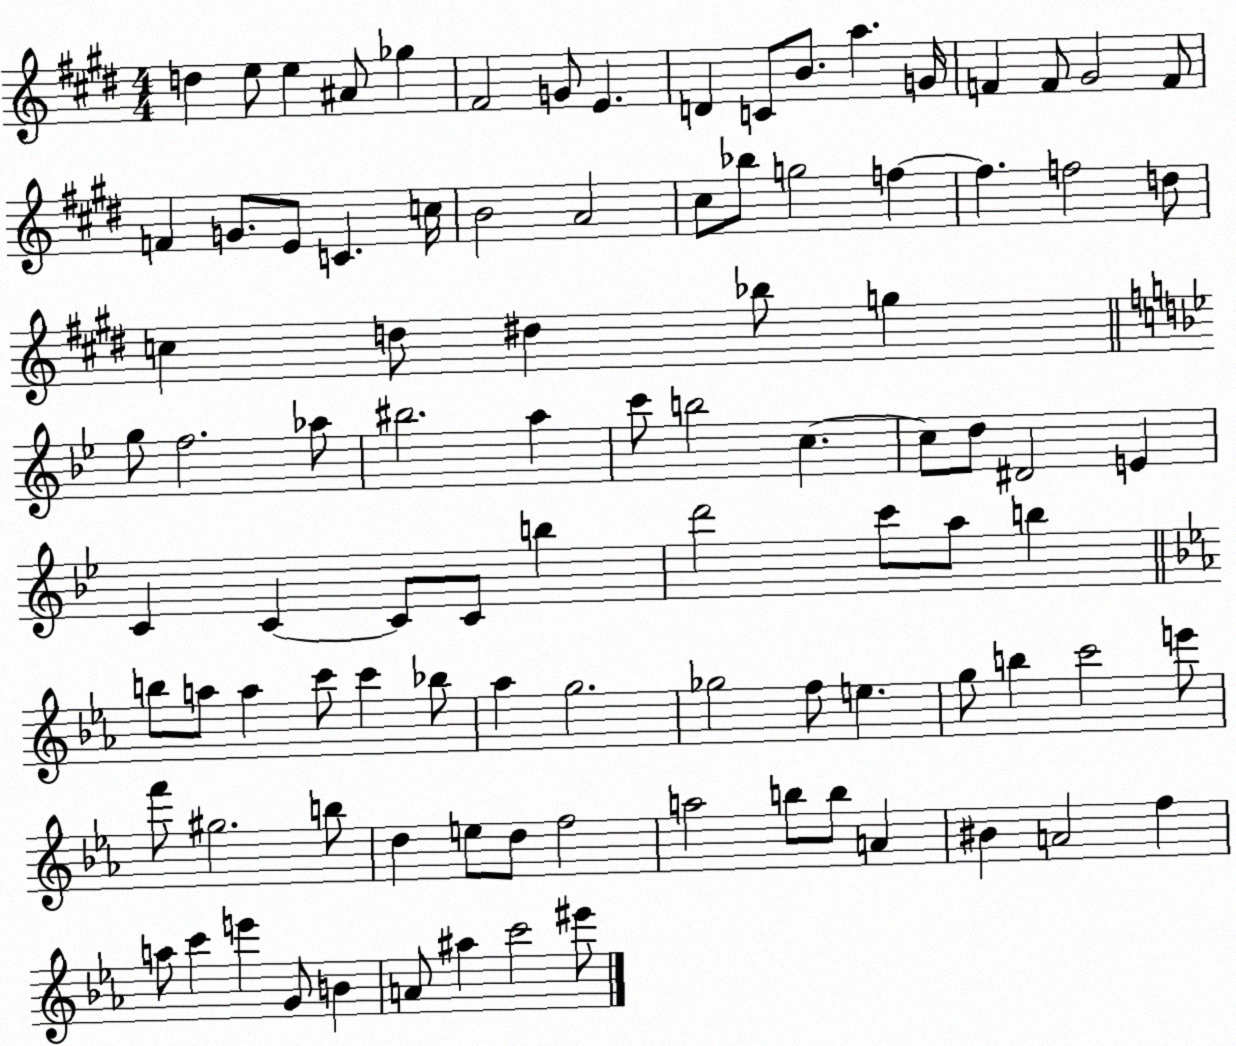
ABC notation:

X:1
T:
M:4/4
L:1/8
K:E
=d2 e e2 ^A _g2 | F4 =G E3 | =D2 =C B3/2 a3 =G/2 | =F2 =F G4 =F |
=F2 =G3/2 E =C3 =c/2 | B4 A4 | c _b =g4 =f2- | =f3 =f4 =d |
=c2 =d ^d2 _b =g2 ||
K:Gm
g f6 _a | ^b6 a2 | c' =b4 c3- | c d ^D4 =E2 |
C2 C2- C C =b2 | d'4 c' a =b2 ||
K:Eb
=b =a =a2 c' c'2 _b | a2 g6 | _g4 f =e3 | g =b2 c'4 =e' |
f' ^g6 =b | d2 =e d f4 | =a4 =b =b =A2 | ^B2 =A4 f2 |
=a c'2 =e'2 G =B2 | =A ^a2 c'4 ^e' |]